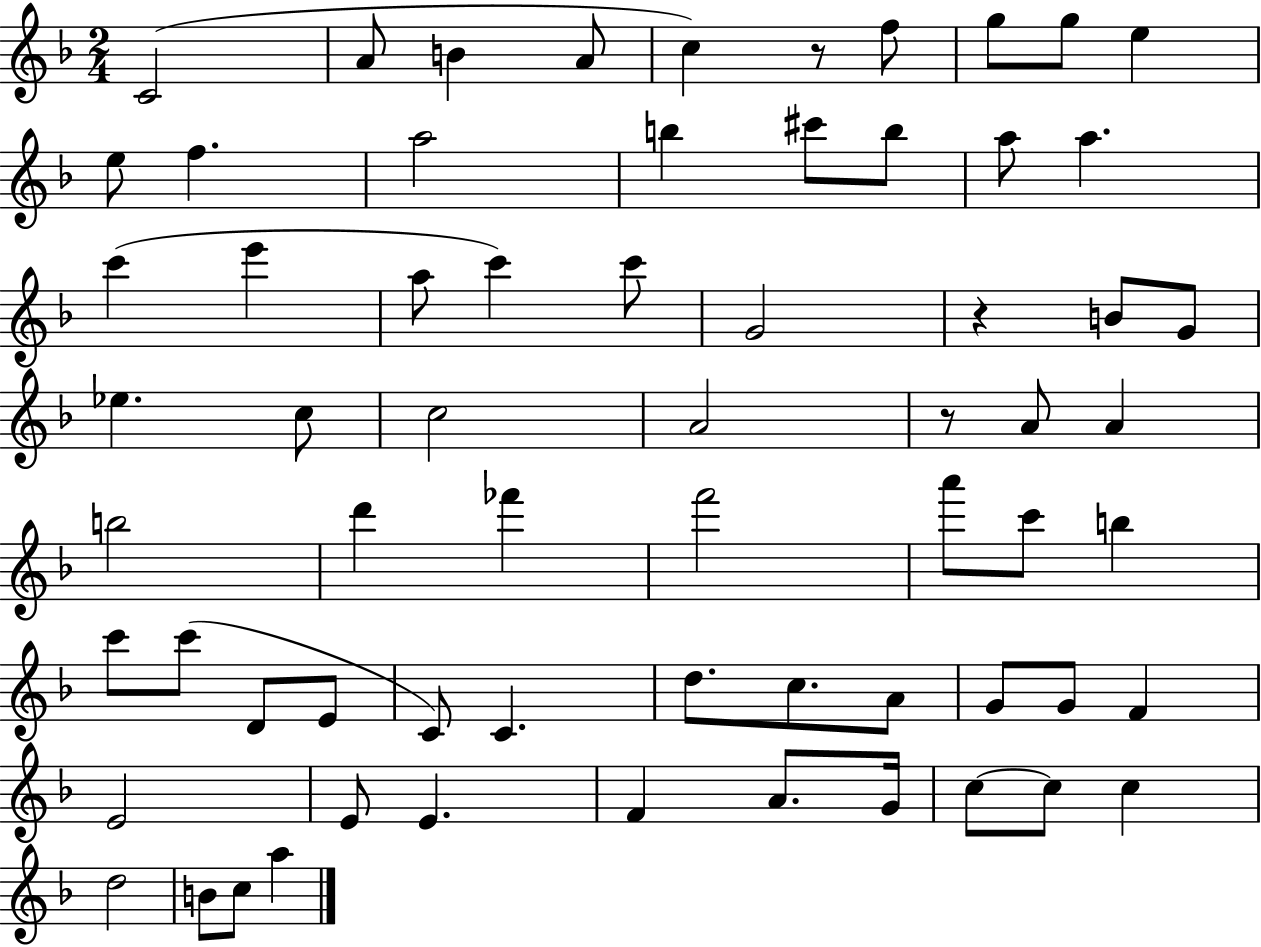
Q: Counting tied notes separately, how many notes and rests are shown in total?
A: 66